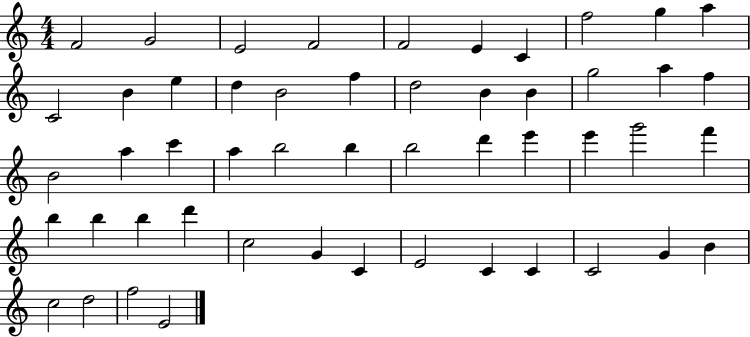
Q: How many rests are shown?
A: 0